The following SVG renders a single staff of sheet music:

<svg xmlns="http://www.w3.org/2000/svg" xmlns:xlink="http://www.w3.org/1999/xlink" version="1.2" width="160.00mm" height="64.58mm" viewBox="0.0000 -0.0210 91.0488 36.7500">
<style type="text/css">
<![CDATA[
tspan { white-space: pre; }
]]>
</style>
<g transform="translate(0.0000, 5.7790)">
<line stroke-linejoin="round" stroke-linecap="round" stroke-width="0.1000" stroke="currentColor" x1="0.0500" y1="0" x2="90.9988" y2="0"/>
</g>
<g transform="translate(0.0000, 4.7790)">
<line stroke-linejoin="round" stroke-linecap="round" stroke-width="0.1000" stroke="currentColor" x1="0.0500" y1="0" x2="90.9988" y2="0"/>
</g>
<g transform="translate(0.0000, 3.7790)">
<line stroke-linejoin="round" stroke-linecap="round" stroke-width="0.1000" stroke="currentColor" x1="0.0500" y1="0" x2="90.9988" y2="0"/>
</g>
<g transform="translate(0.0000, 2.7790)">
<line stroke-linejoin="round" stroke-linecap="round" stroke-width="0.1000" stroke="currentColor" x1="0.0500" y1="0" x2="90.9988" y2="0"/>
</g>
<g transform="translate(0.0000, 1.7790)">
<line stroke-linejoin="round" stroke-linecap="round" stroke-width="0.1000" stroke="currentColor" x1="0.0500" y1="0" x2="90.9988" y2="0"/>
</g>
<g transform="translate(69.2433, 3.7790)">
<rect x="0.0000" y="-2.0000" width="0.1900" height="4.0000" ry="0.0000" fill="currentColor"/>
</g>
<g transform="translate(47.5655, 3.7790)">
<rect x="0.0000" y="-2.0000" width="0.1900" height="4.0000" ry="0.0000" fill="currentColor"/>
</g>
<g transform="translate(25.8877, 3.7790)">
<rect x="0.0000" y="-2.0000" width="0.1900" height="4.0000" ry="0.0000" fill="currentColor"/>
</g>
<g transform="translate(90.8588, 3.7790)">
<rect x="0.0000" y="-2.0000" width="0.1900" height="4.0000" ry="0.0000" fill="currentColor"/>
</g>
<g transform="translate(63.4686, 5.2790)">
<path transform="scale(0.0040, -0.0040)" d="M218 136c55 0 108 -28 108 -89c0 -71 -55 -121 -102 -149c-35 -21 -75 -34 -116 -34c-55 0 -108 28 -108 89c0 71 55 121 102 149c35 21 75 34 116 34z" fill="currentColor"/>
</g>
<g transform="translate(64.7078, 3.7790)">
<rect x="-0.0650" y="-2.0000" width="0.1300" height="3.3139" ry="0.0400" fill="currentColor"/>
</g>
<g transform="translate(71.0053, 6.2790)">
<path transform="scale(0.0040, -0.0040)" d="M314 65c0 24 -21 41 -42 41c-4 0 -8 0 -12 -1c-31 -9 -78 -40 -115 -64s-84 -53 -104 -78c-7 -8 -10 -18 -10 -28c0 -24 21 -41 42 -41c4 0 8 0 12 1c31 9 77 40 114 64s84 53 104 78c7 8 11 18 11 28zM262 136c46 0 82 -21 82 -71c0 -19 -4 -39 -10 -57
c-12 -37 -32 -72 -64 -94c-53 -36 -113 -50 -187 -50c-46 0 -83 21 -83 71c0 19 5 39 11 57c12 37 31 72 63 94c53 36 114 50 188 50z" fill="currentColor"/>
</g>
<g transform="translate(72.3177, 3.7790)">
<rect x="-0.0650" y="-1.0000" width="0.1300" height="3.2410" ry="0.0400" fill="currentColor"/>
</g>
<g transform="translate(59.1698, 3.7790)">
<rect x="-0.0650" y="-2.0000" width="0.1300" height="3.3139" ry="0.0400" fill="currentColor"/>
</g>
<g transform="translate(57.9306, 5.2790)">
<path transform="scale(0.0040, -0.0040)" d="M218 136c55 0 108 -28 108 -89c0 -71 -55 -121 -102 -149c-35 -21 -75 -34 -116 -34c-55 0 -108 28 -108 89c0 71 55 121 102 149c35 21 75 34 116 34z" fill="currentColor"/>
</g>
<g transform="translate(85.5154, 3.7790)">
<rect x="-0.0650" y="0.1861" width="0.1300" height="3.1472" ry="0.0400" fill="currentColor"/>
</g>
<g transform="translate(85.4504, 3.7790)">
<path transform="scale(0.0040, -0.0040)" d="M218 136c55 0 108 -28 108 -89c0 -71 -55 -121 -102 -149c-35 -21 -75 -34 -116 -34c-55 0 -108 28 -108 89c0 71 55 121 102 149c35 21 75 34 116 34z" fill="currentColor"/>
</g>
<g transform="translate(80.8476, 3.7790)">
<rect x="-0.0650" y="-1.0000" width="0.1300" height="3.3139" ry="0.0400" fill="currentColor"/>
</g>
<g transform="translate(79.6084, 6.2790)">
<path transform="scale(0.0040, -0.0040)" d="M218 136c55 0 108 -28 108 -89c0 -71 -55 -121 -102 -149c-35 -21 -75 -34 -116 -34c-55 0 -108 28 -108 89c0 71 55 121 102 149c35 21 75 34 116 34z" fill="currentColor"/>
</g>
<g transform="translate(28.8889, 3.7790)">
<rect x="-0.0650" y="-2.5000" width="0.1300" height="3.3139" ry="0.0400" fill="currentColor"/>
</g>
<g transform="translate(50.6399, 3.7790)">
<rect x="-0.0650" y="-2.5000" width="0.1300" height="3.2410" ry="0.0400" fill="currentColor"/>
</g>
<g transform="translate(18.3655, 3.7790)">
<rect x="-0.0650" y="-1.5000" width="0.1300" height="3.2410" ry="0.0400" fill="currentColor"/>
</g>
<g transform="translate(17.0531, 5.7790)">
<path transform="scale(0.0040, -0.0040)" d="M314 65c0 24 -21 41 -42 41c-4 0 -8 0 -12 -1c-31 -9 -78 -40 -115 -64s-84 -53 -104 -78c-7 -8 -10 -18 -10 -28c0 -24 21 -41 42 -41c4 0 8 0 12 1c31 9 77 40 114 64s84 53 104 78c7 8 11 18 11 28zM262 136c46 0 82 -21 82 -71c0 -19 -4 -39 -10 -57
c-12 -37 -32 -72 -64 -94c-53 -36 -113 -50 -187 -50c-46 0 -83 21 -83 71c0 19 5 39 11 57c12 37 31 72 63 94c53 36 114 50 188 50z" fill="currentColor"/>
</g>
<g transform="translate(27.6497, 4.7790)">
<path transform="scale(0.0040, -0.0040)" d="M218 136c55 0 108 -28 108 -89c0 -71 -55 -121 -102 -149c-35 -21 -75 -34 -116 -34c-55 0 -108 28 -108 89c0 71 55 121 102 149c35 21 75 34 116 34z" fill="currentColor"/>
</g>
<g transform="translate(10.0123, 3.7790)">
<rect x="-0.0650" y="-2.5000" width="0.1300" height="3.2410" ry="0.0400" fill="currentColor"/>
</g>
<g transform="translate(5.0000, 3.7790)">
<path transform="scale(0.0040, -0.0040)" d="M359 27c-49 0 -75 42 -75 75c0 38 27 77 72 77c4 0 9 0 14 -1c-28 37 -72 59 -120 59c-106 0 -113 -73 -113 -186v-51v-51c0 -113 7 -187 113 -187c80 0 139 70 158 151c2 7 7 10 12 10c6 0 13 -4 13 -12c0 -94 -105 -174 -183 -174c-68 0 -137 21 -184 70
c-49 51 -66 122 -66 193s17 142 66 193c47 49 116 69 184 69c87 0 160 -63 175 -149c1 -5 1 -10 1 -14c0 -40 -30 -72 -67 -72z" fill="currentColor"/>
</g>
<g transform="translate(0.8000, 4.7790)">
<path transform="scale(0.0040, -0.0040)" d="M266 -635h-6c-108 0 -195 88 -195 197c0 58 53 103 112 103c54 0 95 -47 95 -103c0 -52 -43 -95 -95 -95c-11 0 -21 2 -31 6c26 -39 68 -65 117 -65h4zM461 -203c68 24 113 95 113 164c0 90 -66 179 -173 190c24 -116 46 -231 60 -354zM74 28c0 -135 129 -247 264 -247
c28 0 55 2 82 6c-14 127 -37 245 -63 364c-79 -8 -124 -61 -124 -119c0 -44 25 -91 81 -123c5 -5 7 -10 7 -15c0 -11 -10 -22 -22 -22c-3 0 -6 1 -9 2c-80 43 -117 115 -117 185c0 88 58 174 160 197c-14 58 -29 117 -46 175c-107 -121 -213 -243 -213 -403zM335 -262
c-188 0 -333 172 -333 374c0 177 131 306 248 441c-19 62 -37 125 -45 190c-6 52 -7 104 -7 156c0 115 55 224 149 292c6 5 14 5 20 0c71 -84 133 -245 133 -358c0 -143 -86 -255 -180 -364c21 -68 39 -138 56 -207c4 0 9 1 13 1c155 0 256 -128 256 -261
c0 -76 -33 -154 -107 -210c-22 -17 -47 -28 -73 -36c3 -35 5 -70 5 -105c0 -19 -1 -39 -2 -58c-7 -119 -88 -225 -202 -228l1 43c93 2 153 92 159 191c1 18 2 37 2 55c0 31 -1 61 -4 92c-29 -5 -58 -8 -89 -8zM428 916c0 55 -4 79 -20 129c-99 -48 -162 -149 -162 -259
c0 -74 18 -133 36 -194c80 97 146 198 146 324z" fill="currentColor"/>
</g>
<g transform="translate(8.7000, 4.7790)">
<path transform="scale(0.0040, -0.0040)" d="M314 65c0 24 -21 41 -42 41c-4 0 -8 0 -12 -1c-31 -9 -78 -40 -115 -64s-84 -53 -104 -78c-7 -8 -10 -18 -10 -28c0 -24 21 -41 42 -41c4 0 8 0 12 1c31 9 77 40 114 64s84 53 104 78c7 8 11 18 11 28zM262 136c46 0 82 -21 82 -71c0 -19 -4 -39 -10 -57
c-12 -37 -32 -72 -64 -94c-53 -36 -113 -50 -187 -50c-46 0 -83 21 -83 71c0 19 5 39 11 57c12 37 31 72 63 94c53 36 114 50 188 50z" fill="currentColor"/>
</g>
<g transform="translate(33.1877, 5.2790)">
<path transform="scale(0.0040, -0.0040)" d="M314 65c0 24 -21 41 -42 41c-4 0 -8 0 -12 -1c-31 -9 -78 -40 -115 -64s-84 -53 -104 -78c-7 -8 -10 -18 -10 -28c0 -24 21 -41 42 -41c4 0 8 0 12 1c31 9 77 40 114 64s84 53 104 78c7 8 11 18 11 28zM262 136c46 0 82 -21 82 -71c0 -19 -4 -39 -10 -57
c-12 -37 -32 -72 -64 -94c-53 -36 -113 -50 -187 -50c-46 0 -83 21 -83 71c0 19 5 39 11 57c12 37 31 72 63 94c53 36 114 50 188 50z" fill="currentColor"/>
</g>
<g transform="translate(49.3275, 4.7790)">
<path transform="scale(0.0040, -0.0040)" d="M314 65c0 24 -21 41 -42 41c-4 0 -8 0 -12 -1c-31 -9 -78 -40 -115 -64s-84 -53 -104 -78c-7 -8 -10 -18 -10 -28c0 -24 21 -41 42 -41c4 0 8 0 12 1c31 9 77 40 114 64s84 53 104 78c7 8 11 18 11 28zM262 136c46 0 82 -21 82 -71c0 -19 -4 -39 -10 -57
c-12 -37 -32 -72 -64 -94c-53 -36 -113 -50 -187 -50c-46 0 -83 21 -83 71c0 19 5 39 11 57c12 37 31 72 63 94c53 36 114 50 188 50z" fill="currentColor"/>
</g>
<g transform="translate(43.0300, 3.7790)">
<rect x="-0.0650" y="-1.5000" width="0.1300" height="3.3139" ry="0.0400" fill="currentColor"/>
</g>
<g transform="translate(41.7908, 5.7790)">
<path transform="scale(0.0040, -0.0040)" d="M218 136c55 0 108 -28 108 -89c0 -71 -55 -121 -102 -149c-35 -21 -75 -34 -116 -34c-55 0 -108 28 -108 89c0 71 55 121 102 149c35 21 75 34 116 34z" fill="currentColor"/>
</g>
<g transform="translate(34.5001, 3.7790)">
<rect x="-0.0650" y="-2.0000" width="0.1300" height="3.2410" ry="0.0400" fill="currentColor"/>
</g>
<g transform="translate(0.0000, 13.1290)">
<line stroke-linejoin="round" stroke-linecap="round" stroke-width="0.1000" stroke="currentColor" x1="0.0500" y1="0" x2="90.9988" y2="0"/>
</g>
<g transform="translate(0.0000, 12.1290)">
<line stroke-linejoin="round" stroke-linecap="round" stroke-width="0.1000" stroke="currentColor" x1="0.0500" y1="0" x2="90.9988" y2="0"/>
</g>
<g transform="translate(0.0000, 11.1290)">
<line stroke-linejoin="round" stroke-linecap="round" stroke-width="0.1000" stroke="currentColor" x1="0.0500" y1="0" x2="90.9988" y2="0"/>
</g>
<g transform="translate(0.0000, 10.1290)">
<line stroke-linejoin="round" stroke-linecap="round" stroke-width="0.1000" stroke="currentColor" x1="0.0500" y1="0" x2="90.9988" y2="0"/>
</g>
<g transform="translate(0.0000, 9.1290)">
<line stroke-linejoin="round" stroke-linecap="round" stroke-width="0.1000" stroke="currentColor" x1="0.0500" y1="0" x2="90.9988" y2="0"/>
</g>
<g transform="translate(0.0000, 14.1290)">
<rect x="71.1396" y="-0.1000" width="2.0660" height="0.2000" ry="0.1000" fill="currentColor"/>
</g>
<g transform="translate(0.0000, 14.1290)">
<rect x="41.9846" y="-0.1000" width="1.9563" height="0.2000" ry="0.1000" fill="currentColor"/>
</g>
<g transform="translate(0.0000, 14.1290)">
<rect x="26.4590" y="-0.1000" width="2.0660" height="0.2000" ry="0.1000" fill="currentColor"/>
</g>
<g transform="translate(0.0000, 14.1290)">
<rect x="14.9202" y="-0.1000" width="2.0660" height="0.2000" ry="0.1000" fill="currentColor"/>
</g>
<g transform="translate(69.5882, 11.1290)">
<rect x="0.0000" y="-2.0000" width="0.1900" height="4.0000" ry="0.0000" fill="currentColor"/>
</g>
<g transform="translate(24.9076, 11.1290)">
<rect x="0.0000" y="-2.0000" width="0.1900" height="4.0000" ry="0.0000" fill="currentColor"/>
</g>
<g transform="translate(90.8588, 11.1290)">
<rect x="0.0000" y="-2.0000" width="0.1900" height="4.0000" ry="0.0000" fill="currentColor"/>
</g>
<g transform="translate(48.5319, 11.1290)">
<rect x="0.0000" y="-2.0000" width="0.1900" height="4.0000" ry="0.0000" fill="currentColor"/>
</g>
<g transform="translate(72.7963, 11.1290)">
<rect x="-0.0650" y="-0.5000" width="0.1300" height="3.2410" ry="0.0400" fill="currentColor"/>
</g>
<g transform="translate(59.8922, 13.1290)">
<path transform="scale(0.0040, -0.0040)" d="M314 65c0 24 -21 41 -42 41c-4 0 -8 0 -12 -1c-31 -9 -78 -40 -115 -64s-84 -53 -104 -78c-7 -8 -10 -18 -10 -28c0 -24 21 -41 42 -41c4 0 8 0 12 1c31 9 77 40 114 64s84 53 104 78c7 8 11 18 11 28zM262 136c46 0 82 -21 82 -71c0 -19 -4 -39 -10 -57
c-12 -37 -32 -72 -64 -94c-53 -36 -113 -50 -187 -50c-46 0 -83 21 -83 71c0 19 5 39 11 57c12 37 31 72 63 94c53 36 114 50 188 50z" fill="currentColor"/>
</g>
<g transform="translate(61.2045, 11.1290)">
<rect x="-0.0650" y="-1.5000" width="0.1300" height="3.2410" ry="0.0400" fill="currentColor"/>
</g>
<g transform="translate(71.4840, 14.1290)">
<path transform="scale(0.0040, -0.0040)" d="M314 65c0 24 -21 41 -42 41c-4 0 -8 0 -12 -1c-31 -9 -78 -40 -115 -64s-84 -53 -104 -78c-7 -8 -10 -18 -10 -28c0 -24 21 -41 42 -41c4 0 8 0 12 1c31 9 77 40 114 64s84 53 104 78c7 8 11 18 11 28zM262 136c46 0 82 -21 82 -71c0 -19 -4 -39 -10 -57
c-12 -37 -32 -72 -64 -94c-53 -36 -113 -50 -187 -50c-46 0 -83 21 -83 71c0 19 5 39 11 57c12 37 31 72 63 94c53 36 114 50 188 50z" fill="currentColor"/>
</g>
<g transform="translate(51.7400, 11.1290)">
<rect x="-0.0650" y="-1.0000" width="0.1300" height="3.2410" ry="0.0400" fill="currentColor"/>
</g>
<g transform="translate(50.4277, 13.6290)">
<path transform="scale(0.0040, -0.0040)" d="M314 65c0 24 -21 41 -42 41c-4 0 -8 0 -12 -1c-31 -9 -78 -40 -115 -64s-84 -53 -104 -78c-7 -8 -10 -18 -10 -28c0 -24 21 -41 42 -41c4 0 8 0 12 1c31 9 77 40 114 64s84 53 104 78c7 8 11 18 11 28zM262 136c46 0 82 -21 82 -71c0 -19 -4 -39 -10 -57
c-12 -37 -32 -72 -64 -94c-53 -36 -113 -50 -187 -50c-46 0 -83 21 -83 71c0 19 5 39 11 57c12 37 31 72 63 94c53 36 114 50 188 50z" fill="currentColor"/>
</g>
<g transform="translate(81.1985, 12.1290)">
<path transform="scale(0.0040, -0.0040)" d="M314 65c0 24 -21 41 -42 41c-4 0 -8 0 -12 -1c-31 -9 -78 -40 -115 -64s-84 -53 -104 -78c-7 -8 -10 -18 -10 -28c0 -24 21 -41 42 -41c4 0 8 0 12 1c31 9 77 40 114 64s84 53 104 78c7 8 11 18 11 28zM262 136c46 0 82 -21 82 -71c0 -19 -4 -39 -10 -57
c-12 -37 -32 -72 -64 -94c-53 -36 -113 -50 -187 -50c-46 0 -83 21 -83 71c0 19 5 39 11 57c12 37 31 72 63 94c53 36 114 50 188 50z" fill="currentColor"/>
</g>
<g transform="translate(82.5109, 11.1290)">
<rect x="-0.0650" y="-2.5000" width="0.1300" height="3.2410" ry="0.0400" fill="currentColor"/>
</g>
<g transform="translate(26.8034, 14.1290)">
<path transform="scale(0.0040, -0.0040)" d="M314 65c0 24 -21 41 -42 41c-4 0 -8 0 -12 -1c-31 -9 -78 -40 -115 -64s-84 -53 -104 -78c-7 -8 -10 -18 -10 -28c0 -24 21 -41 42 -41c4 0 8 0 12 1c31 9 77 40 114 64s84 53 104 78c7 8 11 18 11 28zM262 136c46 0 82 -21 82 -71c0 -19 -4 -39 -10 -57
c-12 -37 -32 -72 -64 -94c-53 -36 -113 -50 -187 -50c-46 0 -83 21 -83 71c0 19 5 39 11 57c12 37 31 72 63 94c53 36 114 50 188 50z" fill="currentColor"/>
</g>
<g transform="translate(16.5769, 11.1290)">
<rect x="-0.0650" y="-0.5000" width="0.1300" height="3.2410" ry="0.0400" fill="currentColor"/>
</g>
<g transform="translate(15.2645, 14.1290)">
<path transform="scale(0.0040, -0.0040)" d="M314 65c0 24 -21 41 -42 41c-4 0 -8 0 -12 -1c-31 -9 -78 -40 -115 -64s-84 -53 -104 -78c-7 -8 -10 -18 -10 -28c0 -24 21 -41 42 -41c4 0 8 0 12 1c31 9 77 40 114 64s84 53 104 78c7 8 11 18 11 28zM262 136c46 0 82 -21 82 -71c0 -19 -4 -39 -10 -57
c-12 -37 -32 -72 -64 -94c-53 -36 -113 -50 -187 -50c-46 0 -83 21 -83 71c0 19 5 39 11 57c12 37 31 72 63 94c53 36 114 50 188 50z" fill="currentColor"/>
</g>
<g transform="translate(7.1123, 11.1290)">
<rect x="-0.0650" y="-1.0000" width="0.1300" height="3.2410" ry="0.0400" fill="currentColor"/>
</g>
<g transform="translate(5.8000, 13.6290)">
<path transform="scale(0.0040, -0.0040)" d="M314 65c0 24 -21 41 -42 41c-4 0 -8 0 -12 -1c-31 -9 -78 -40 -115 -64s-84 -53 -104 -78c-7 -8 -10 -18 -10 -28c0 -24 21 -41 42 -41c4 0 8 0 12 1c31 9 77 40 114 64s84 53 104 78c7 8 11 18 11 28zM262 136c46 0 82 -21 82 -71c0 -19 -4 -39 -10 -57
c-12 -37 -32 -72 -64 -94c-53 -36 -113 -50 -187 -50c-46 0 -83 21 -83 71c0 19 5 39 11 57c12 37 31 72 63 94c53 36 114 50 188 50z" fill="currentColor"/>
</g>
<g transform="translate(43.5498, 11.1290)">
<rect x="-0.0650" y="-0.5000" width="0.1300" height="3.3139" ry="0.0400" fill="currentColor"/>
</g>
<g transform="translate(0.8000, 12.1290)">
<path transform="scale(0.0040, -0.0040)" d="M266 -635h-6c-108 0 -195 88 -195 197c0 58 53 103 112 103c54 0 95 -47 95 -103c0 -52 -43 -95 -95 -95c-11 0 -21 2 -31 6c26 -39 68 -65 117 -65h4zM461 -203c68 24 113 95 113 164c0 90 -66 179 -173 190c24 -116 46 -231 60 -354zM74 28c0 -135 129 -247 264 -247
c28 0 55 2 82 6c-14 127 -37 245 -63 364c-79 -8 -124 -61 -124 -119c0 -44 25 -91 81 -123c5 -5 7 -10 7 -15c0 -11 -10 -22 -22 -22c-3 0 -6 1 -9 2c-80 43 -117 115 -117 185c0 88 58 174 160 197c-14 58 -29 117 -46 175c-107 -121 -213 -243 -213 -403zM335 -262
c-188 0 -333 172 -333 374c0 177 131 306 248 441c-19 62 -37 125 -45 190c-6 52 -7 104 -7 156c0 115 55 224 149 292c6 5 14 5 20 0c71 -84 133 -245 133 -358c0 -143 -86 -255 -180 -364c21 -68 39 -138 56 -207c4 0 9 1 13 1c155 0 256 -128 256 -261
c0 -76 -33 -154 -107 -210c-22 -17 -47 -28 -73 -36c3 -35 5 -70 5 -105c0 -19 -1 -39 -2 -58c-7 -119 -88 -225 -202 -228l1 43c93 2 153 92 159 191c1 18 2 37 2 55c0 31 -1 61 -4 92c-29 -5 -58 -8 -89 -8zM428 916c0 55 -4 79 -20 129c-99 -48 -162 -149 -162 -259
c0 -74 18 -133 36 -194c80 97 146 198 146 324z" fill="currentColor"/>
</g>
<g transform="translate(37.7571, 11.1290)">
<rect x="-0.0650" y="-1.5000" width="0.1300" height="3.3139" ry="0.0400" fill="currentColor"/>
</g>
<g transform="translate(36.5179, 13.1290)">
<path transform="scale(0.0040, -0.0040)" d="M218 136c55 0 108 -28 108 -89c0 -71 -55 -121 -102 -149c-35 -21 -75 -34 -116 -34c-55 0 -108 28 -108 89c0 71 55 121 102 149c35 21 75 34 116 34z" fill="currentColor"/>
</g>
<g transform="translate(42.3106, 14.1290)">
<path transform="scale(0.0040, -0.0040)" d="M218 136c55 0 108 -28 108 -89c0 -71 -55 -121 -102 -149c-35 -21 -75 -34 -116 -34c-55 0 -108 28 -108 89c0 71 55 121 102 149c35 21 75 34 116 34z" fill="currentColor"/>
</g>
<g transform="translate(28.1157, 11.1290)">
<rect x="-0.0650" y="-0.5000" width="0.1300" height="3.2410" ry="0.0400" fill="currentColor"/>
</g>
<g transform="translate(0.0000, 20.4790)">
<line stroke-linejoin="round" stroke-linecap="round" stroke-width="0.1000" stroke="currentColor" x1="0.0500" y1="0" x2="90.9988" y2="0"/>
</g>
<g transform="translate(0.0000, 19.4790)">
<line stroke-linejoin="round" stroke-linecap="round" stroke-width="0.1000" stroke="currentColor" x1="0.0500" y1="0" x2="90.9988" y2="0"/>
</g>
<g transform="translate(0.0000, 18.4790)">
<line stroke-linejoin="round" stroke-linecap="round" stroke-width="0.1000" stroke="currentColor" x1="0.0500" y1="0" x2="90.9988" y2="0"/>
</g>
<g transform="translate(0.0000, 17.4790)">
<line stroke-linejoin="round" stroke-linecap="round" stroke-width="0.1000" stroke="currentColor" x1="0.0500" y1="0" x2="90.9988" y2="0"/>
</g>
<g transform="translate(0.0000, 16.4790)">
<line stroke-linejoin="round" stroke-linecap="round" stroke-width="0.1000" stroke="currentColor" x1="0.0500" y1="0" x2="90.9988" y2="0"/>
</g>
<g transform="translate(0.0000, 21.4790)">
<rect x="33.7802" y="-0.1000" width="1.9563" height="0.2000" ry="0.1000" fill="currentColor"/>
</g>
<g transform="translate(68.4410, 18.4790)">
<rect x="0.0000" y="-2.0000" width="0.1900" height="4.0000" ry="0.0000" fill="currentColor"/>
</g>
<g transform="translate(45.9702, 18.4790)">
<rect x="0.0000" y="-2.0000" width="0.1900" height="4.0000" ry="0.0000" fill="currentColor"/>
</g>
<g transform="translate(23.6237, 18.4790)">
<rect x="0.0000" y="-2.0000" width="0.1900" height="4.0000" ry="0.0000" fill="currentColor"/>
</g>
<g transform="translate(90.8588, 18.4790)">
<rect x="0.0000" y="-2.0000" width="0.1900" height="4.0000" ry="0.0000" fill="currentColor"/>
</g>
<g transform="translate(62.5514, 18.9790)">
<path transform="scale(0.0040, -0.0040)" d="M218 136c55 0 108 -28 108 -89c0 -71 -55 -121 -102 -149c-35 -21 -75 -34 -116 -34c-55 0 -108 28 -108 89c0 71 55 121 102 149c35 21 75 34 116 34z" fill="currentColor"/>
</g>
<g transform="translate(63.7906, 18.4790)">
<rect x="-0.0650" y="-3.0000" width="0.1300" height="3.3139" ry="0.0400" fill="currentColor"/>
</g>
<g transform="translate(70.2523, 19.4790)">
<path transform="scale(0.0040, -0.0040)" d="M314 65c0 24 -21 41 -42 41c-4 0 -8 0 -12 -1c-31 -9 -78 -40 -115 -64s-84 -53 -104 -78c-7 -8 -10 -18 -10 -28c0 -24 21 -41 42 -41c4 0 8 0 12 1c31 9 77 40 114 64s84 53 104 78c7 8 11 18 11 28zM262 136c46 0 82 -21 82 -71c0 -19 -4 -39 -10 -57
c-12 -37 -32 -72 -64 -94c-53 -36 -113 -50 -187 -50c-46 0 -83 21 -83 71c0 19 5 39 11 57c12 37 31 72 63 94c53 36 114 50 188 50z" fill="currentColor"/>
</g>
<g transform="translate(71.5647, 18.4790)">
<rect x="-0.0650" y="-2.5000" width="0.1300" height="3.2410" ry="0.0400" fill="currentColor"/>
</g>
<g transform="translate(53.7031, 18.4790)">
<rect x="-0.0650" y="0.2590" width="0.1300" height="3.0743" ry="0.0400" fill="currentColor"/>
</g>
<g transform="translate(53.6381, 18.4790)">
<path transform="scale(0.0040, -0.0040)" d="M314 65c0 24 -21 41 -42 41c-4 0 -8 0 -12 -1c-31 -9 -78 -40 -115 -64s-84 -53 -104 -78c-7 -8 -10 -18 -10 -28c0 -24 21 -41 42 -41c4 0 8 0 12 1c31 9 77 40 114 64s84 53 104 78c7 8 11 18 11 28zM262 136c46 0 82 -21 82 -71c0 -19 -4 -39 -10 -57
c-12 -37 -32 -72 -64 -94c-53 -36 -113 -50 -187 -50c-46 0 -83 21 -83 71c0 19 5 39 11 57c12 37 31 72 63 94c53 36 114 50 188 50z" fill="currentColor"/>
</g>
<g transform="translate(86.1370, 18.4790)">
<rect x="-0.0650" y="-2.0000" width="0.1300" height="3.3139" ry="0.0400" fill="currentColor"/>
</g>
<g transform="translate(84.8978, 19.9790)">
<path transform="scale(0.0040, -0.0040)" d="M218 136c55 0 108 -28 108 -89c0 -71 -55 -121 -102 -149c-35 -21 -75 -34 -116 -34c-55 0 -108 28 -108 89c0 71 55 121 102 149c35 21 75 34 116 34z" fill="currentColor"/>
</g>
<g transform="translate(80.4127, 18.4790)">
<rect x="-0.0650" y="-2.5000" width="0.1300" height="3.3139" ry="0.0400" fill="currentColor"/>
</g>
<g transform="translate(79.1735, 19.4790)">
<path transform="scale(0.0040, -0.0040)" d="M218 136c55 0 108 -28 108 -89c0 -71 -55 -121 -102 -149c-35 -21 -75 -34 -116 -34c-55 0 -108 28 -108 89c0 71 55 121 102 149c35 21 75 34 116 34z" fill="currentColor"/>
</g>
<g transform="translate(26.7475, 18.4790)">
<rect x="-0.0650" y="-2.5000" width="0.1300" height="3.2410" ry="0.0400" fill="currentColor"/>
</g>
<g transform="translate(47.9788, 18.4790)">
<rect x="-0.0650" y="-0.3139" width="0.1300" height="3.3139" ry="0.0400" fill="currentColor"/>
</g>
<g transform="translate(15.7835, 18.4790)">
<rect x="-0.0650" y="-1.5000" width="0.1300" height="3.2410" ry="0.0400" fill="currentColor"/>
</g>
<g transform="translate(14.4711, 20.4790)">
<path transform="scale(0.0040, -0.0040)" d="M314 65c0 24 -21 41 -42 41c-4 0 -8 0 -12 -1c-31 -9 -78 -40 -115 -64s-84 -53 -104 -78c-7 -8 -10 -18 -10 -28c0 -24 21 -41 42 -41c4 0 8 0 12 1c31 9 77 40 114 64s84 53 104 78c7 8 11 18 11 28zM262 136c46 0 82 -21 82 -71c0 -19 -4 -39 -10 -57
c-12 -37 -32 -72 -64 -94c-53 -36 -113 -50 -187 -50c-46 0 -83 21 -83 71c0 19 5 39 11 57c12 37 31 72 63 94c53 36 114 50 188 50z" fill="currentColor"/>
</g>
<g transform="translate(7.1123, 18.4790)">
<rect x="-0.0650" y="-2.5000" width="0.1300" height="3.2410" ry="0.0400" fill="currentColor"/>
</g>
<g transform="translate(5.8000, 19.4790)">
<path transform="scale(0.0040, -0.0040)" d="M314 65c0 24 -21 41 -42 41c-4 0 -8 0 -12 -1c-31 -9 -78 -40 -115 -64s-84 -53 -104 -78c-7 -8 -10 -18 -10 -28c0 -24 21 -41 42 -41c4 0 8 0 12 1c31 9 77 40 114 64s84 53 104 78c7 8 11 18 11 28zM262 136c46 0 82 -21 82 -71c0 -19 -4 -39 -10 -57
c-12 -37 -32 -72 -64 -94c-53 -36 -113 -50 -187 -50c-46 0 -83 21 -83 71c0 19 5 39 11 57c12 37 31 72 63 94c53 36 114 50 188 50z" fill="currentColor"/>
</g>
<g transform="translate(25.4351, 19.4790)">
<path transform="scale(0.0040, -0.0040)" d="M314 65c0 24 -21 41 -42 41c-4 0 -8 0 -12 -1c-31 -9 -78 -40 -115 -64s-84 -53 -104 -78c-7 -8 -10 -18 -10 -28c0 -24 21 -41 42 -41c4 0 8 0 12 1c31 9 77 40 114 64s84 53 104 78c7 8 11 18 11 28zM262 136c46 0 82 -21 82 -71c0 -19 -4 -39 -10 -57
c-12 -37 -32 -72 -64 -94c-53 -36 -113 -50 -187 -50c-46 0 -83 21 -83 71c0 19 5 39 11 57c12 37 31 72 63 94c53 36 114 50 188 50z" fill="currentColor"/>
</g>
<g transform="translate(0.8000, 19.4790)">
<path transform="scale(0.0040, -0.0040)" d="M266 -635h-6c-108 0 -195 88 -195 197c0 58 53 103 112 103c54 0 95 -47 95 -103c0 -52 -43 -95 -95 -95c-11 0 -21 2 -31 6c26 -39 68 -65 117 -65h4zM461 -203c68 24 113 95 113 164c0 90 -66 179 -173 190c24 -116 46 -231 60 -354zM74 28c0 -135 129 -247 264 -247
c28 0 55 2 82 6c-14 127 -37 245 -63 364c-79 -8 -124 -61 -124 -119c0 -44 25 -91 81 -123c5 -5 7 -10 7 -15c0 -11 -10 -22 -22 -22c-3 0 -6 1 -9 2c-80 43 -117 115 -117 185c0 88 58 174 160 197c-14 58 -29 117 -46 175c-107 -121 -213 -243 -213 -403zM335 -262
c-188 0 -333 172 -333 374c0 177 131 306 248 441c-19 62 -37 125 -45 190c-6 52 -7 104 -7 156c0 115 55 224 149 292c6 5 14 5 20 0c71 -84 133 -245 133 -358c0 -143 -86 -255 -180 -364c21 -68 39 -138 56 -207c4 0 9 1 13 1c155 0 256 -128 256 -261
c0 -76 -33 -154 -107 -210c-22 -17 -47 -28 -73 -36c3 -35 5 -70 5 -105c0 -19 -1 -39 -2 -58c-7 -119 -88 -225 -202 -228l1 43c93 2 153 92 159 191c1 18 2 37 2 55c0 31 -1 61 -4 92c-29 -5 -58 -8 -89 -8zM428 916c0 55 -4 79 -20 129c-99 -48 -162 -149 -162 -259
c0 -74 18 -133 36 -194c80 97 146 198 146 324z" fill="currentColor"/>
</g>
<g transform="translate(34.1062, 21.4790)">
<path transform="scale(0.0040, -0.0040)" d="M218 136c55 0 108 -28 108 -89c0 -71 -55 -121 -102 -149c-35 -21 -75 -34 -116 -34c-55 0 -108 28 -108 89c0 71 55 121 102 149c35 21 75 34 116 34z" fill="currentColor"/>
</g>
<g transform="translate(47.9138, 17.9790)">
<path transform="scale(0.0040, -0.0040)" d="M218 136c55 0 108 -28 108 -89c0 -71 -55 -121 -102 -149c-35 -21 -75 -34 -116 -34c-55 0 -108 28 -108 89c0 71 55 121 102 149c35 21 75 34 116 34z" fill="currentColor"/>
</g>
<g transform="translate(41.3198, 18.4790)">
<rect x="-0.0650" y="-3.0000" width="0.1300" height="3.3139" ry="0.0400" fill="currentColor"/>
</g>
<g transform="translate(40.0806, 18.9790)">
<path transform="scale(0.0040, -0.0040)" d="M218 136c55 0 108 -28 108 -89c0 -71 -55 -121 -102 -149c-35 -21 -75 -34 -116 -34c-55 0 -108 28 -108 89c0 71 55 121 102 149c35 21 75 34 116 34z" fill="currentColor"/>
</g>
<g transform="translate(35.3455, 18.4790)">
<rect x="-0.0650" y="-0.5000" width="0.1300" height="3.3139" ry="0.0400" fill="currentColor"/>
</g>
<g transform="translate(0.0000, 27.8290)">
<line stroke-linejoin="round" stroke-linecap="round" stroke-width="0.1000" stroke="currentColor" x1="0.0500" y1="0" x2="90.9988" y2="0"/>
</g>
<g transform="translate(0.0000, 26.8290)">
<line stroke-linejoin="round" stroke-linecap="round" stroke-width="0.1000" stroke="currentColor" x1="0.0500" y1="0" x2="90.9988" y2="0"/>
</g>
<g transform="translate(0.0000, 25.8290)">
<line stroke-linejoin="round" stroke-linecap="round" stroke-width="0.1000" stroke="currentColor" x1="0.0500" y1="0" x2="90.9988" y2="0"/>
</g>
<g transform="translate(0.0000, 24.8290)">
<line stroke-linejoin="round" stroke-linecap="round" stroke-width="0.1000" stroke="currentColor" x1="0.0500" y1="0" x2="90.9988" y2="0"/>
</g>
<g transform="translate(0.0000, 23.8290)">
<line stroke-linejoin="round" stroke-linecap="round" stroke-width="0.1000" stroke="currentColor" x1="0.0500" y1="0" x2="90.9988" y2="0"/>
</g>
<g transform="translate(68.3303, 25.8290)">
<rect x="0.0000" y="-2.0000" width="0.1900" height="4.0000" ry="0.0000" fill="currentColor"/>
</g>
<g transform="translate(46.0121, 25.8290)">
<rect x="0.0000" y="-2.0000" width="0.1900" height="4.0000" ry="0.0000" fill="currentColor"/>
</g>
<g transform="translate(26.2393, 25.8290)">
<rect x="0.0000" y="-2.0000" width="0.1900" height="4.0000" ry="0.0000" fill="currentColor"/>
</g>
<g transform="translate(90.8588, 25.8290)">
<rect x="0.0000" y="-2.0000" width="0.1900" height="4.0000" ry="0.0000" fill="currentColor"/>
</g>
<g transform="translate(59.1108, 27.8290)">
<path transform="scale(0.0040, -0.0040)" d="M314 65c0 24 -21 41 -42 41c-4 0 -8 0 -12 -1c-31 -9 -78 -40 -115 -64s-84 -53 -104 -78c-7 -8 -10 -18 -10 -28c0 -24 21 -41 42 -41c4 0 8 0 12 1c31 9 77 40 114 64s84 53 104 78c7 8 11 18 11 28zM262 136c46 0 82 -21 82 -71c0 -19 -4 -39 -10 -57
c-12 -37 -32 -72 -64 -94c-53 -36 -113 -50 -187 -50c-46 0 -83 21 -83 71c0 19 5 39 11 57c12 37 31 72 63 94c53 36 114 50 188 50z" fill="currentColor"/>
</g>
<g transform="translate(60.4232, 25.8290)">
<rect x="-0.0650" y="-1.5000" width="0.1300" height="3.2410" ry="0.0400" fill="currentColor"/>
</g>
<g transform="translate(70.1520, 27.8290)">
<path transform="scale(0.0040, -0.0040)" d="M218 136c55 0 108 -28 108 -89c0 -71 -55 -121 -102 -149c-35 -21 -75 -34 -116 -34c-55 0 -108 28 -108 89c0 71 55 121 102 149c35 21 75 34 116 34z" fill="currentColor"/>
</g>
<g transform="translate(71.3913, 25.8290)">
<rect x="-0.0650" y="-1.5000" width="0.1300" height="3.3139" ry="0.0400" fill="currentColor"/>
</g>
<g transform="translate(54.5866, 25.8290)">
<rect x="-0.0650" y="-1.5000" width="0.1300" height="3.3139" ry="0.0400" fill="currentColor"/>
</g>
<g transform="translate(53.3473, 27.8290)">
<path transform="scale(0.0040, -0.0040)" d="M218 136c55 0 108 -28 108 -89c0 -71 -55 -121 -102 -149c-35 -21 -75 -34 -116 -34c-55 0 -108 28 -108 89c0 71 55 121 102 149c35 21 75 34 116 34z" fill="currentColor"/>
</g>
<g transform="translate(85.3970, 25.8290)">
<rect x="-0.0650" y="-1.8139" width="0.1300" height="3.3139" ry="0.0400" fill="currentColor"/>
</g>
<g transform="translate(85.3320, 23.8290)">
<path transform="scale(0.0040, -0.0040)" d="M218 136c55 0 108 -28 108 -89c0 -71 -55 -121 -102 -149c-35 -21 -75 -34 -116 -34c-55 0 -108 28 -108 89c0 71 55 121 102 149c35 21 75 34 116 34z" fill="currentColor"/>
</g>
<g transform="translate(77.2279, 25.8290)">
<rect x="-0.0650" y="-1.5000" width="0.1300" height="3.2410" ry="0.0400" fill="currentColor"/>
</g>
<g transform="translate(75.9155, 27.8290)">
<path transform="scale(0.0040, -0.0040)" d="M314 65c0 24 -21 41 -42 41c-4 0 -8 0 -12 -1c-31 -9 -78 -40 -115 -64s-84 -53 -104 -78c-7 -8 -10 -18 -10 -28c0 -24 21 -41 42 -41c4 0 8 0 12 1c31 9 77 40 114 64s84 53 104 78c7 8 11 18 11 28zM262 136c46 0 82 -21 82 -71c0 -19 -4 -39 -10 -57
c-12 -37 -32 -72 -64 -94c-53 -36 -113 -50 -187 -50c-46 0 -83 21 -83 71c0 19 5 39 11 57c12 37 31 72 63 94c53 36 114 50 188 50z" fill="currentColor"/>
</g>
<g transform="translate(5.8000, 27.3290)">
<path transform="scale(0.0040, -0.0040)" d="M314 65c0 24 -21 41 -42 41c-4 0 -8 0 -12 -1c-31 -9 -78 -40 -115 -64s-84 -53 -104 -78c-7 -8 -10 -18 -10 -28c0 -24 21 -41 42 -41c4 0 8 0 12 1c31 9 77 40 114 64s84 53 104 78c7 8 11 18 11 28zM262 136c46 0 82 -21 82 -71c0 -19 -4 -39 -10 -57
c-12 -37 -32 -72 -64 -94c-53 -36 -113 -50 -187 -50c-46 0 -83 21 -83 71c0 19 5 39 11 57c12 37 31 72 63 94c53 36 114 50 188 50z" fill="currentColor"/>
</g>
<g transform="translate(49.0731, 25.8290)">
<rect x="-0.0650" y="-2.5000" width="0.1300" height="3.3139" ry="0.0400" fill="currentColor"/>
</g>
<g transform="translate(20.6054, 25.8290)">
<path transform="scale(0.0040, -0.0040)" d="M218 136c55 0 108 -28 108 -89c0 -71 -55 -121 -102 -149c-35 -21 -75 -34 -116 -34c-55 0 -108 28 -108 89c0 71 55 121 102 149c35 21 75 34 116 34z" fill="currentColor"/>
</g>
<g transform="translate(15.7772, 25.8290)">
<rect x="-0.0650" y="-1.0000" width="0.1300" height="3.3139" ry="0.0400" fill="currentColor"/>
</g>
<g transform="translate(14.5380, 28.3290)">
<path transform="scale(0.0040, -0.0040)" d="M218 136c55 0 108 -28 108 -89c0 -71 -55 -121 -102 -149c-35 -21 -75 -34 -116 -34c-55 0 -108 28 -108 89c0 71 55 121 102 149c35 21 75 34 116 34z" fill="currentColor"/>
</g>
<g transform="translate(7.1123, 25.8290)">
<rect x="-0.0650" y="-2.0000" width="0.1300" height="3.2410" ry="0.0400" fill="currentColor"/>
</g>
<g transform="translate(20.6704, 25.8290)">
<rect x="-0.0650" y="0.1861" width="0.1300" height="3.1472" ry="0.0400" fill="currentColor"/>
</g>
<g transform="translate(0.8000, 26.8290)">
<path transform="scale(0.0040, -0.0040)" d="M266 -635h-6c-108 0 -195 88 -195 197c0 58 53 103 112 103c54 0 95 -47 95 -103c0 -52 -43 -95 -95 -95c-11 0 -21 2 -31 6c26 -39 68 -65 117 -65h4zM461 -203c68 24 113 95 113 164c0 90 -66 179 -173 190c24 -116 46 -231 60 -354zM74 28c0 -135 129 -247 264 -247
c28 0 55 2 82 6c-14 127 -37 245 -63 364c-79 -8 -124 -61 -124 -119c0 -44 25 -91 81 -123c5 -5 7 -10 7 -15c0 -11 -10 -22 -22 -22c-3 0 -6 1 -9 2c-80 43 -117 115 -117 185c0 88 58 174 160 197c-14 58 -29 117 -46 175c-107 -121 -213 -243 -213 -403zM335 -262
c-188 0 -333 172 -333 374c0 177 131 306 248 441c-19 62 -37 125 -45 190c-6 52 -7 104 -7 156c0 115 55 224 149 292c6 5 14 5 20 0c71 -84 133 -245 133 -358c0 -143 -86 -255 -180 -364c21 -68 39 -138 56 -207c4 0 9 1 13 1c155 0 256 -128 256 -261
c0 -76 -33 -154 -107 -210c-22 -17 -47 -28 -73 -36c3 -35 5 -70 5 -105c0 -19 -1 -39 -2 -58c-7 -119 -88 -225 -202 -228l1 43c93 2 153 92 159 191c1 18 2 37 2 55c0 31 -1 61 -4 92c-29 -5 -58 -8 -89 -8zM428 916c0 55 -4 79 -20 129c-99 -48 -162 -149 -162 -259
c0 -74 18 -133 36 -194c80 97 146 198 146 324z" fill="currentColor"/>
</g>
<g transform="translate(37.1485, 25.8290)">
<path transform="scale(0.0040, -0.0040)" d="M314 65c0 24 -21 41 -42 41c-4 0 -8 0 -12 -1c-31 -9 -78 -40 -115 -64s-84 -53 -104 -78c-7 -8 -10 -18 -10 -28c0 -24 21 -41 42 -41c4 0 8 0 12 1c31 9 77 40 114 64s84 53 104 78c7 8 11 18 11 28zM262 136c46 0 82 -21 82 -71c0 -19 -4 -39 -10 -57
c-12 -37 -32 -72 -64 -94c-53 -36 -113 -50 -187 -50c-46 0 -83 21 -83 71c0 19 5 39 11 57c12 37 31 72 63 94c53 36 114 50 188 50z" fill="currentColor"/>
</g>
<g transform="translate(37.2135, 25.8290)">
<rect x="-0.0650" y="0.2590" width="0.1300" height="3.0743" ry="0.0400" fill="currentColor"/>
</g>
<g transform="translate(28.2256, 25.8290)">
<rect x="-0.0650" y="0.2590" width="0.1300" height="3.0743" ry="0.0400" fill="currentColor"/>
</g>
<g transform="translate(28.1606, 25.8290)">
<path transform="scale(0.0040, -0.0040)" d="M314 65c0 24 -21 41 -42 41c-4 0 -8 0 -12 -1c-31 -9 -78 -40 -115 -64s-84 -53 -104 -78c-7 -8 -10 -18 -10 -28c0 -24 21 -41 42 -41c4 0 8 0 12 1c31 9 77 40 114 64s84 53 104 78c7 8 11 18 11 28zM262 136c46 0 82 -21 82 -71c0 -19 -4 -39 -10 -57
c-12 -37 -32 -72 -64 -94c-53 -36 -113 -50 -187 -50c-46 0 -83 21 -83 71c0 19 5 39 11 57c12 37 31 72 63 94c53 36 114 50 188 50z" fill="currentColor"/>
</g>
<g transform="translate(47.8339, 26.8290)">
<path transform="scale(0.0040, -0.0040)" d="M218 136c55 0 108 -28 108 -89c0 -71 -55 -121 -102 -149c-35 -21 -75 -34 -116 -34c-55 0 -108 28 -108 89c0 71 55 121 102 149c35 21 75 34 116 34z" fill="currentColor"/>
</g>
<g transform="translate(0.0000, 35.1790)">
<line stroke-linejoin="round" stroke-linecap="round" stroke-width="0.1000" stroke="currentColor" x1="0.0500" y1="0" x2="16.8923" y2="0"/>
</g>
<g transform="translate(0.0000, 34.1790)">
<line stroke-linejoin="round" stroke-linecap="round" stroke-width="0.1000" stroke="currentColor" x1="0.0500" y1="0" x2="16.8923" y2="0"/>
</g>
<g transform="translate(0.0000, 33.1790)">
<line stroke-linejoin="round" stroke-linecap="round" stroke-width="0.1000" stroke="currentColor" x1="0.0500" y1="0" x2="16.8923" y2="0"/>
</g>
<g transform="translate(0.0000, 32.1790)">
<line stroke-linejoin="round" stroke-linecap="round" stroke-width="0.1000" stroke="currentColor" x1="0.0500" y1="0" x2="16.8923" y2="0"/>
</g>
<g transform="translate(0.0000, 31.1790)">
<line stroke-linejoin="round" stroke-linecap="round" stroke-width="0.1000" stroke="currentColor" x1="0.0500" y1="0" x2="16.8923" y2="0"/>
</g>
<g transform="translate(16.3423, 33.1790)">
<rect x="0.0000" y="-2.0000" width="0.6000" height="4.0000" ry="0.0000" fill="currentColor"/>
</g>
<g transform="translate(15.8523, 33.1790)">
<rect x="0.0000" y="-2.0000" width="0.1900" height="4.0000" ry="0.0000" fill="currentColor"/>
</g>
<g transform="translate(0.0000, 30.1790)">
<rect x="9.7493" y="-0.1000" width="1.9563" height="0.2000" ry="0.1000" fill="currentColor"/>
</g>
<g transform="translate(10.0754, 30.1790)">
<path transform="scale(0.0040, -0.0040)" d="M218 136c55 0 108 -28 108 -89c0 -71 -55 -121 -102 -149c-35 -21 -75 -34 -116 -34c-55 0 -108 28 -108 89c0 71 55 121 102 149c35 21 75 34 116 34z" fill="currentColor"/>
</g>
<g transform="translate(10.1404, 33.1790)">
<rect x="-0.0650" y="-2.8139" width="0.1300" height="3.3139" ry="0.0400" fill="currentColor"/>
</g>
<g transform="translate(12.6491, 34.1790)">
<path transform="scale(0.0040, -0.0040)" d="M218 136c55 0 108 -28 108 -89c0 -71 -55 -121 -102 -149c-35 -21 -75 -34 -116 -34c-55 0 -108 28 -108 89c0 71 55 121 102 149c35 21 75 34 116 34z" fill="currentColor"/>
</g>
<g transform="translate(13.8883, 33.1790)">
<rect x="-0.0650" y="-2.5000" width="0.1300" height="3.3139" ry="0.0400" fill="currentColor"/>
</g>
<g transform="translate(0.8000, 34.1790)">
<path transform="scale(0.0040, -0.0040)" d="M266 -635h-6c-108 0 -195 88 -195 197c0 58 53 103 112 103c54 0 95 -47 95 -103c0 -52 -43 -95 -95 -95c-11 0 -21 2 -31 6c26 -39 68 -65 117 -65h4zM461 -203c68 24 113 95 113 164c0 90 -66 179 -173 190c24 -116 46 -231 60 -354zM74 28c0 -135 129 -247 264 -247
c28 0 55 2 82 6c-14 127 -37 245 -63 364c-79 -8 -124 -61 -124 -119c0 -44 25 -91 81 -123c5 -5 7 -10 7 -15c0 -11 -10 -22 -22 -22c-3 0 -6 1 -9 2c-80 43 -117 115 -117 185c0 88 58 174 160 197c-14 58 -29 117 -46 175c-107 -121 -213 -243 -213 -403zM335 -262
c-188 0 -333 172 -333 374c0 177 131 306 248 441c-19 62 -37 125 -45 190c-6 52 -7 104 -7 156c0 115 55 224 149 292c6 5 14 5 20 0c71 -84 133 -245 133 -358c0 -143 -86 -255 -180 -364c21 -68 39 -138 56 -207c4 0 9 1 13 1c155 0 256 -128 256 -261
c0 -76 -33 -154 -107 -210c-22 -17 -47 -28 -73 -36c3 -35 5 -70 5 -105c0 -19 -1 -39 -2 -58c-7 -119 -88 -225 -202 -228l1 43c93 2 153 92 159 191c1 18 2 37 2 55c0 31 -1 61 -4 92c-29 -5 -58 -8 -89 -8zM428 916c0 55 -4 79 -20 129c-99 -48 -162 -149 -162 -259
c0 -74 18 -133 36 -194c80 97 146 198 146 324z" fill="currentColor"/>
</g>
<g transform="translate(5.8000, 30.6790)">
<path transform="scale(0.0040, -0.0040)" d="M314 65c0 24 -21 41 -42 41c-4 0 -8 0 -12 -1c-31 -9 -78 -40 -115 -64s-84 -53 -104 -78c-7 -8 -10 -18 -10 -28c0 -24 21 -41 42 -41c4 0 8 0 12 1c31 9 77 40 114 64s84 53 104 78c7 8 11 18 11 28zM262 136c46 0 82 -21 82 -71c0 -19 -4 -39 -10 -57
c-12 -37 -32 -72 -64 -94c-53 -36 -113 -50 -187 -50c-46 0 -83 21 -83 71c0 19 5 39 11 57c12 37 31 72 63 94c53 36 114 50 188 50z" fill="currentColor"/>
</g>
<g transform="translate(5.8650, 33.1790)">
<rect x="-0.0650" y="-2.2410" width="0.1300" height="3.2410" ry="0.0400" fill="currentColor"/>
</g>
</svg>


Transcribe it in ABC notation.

X:1
T:
M:C
L:1/8
K:C
G4 E4 | G2 F4 E2 | G4 F2 F2 | D4 D2 B2 |
D4 C4 | C4 E2 C2 | D4 E4 | C4 G4 |
G4 E4 | G4 C2 A2 | c2 B4 A2 | G4 G2 F2 |
F4 D2 B2 | B4 B4 | G2 E2 E4 | E2 E4 f2 |
g4 a2 G2 |]